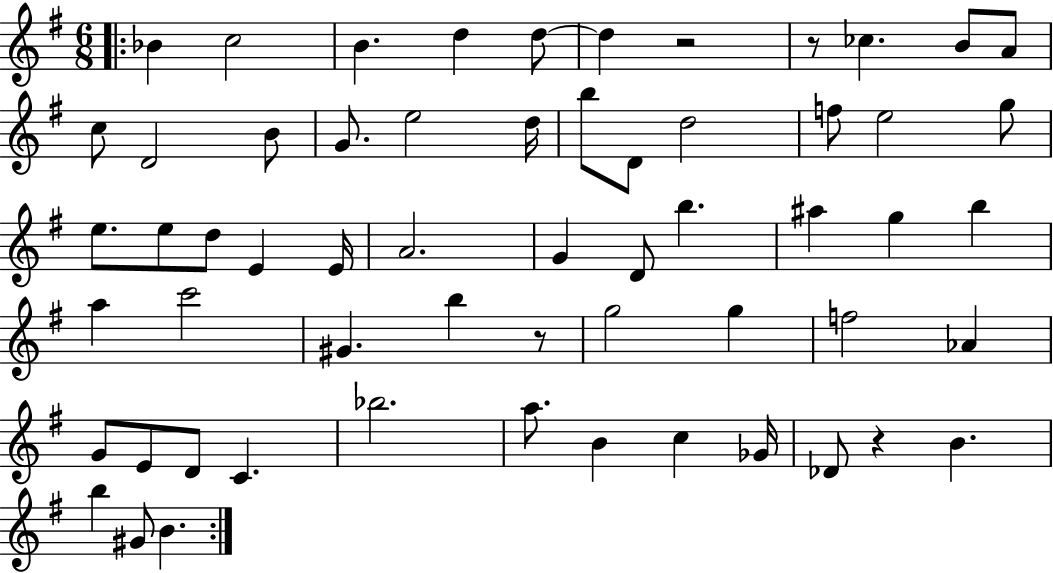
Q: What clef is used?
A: treble